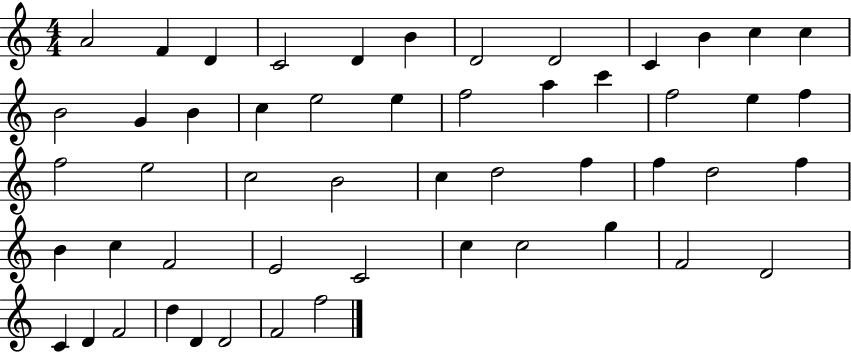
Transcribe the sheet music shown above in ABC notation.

X:1
T:
M:4/4
L:1/8
K:C
A4 F2 D2 | C4 D2 B2 | D4 D4 | C2 B2 c2 c2 |
B4 G2 B2 | c2 e4 e2 | f4 a2 c'2 | f4 e2 f2 |
f4 e4 | c4 B4 | c2 d4 f2 | f2 d4 f2 |
B2 c2 F4 | E4 C4 | c2 c4 g2 | F4 D4 |
C2 D2 F4 | d2 D2 D4 | F4 f4 |]